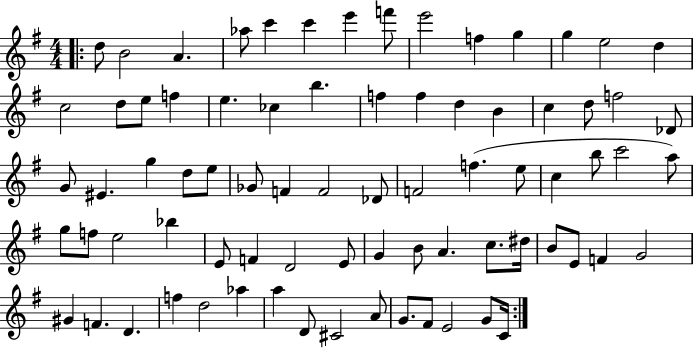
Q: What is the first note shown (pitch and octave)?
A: D5